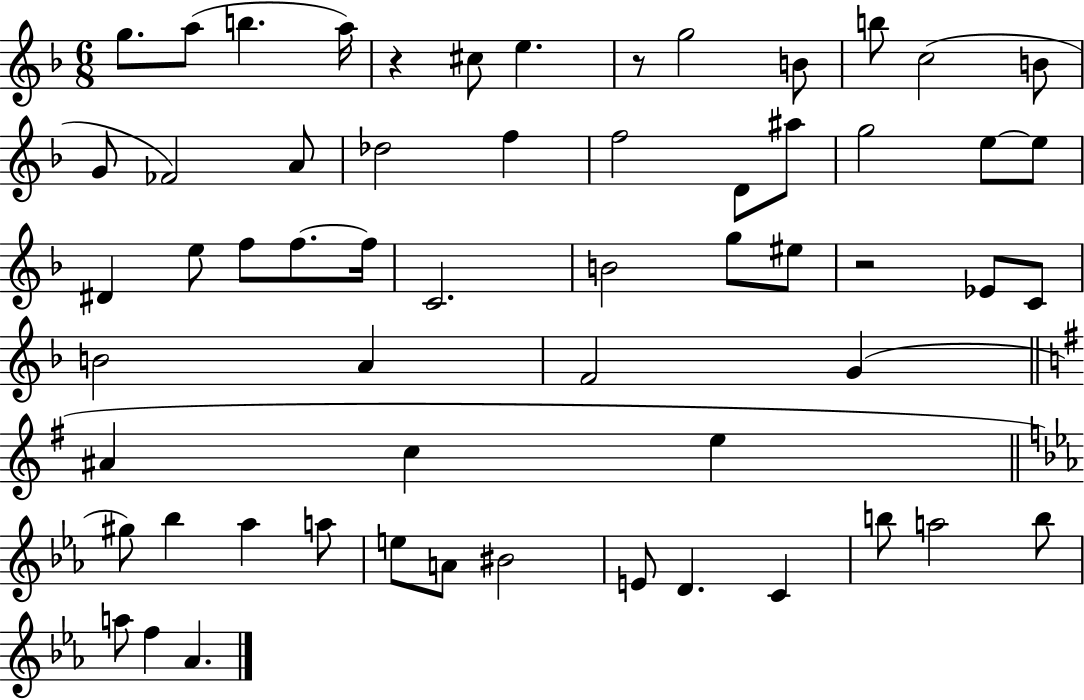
{
  \clef treble
  \numericTimeSignature
  \time 6/8
  \key f \major
  g''8. a''8( b''4. a''16) | r4 cis''8 e''4. | r8 g''2 b'8 | b''8 c''2( b'8 | \break g'8 fes'2) a'8 | des''2 f''4 | f''2 d'8 ais''8 | g''2 e''8~ e''8 | \break dis'4 e''8 f''8 f''8.~ f''16 | c'2. | b'2 g''8 eis''8 | r2 ees'8 c'8 | \break b'2 a'4 | f'2 g'4( | \bar "||" \break \key e \minor ais'4 c''4 e''4 | \bar "||" \break \key ees \major gis''8) bes''4 aes''4 a''8 | e''8 a'8 bis'2 | e'8 d'4. c'4 | b''8 a''2 b''8 | \break a''8 f''4 aes'4. | \bar "|."
}